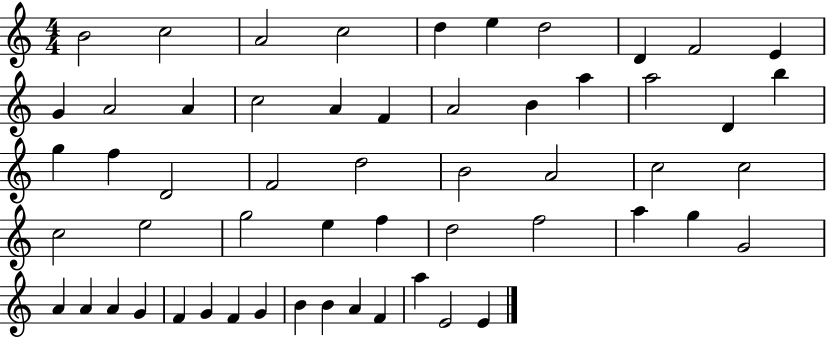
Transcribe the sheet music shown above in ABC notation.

X:1
T:
M:4/4
L:1/8
K:C
B4 c4 | A4 c4 | d2 e2 d4 | D2 F4 E2 |
G2 A4 A2 | c4 A2 F2 | A4 B2 a2 | a4 D2 b2 |
g2 f2 D4 | F4 d4 | B4 A4 | c4 c4 |
c4 e4 | g4 e2 f2 | d4 f4 | a2 g2 G4 |
A2 A2 A2 G2 | F2 G2 F2 G2 | B2 B2 A2 F2 | a2 E4 E2 |]